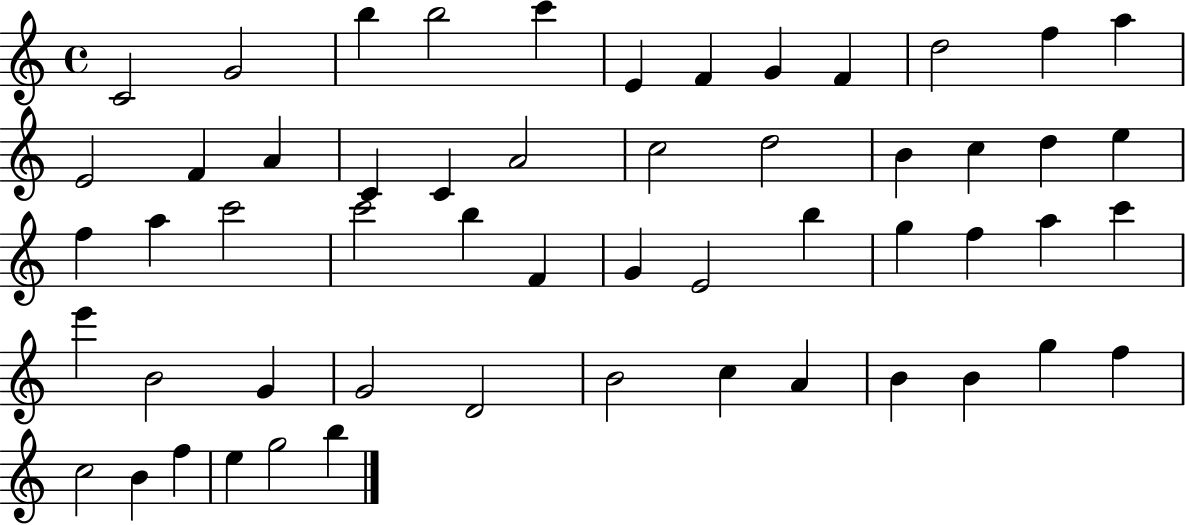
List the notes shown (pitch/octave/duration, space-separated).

C4/h G4/h B5/q B5/h C6/q E4/q F4/q G4/q F4/q D5/h F5/q A5/q E4/h F4/q A4/q C4/q C4/q A4/h C5/h D5/h B4/q C5/q D5/q E5/q F5/q A5/q C6/h C6/h B5/q F4/q G4/q E4/h B5/q G5/q F5/q A5/q C6/q E6/q B4/h G4/q G4/h D4/h B4/h C5/q A4/q B4/q B4/q G5/q F5/q C5/h B4/q F5/q E5/q G5/h B5/q